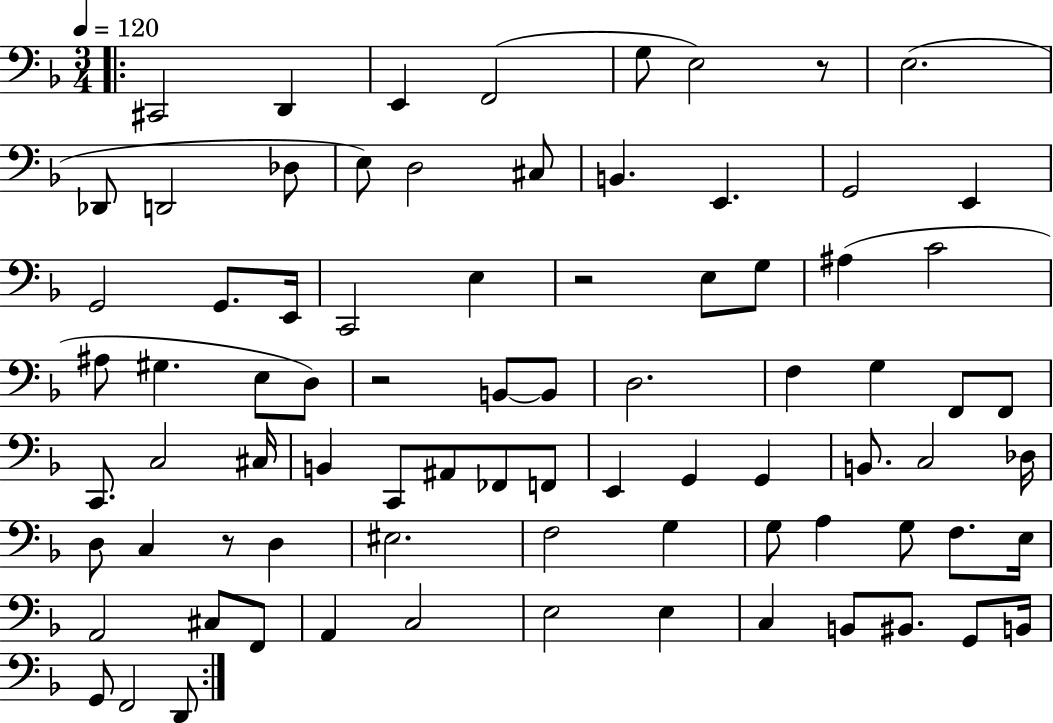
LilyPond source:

{
  \clef bass
  \numericTimeSignature
  \time 3/4
  \key f \major
  \tempo 4 = 120
  \repeat volta 2 { \bar ".|:" cis,2 d,4 | e,4 f,2( | g8 e2) r8 | e2.( | \break des,8 d,2 des8 | e8) d2 cis8 | b,4. e,4. | g,2 e,4 | \break g,2 g,8. e,16 | c,2 e4 | r2 e8 g8 | ais4( c'2 | \break ais8 gis4. e8 d8) | r2 b,8~ b,8 | d2. | f4 g4 f,8 f,8 | \break c,8. c2 cis16 | b,4 c,8 ais,8 fes,8 f,8 | e,4 g,4 g,4 | b,8. c2 des16 | \break d8 c4 r8 d4 | eis2. | f2 g4 | g8 a4 g8 f8. e16 | \break a,2 cis8 f,8 | a,4 c2 | e2 e4 | c4 b,8 bis,8. g,8 b,16 | \break g,8 f,2 d,8 | }
}